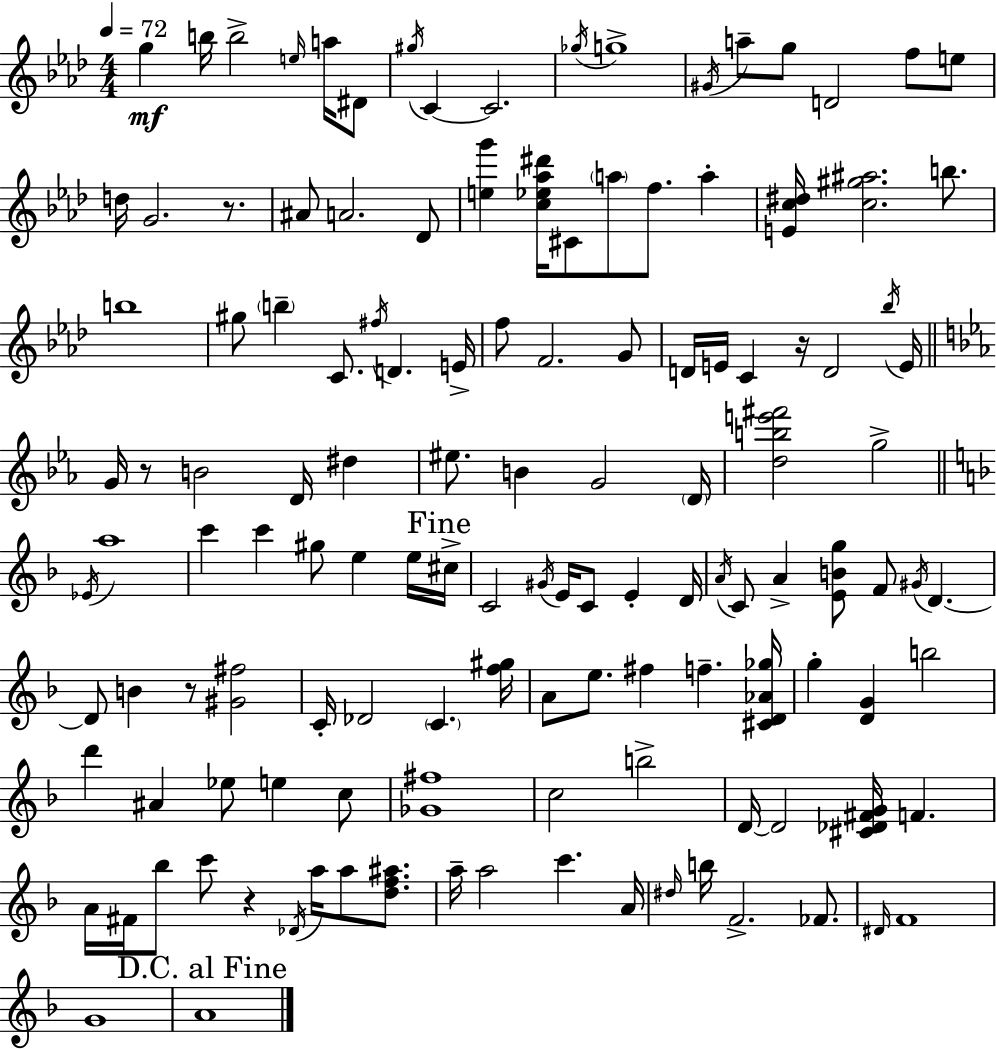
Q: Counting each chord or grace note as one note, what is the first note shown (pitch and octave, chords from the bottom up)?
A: G5